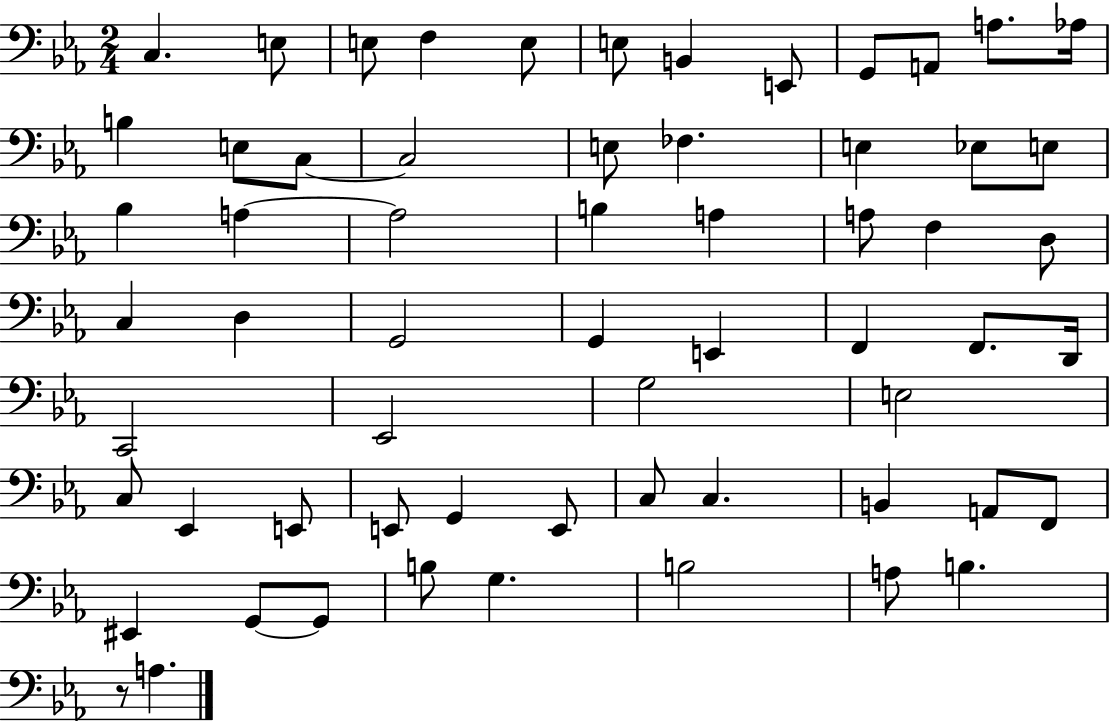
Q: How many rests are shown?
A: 1